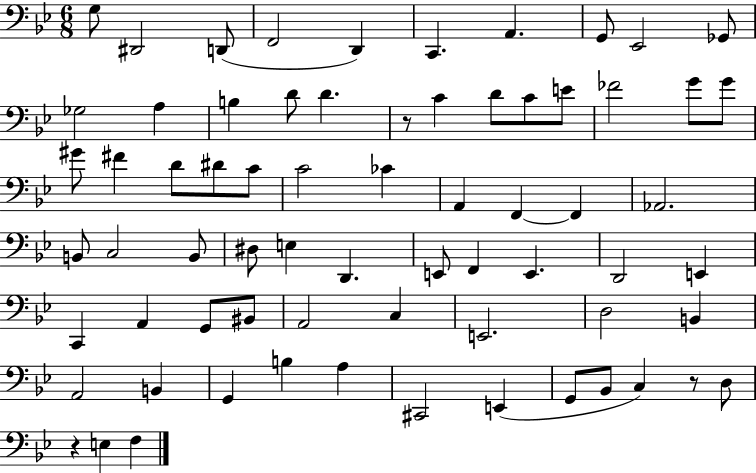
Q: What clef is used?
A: bass